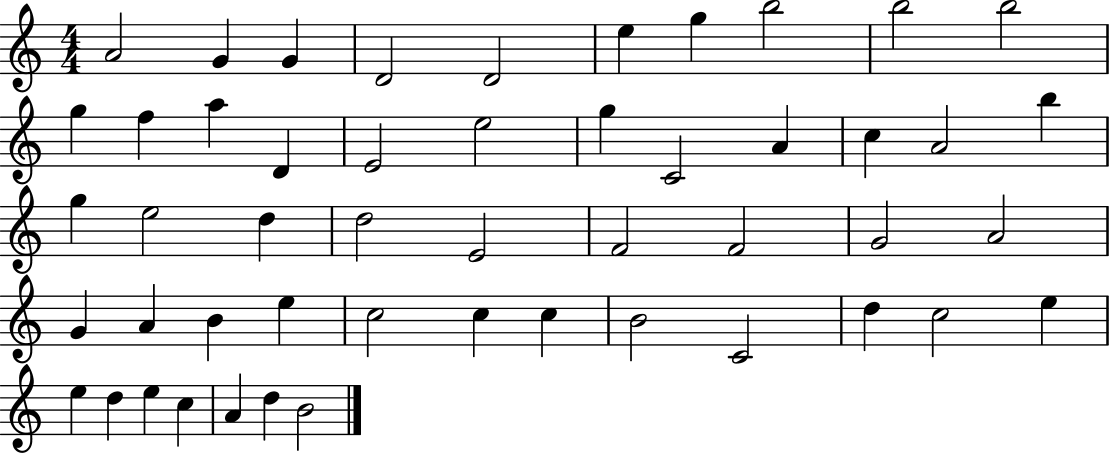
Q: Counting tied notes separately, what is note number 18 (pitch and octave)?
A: C4